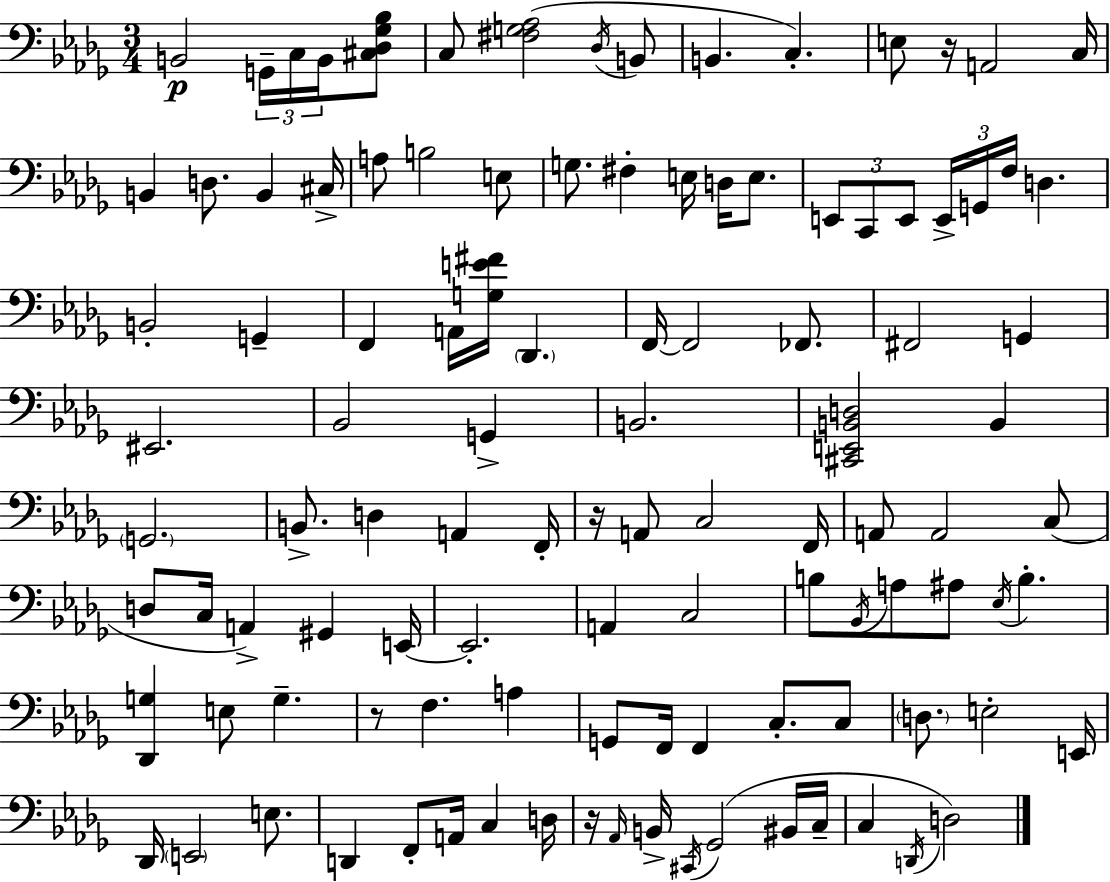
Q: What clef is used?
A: bass